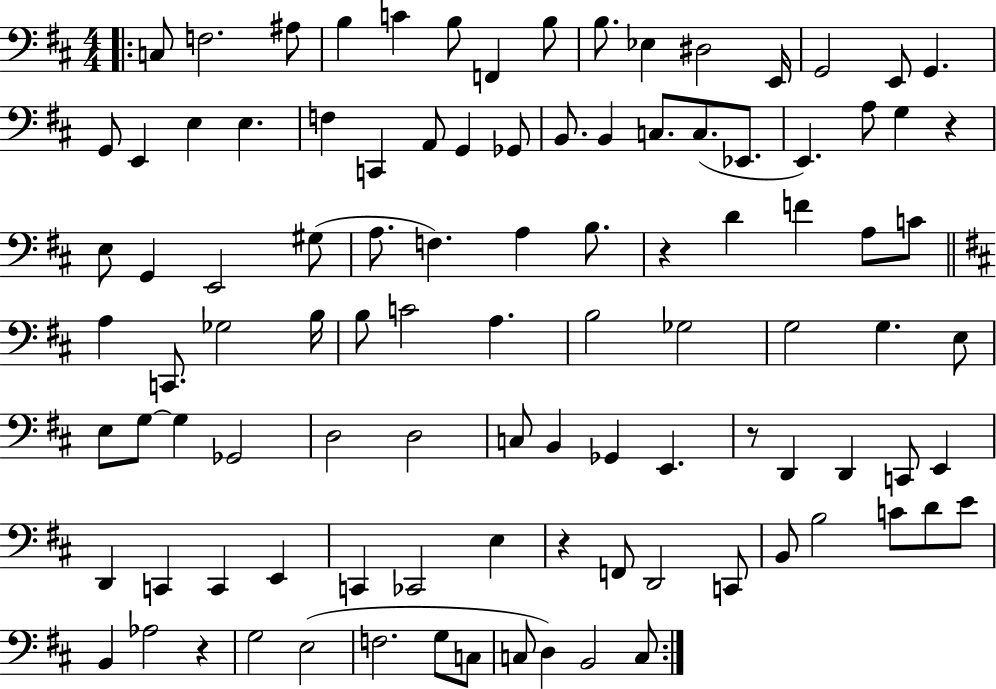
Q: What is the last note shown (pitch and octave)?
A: C3